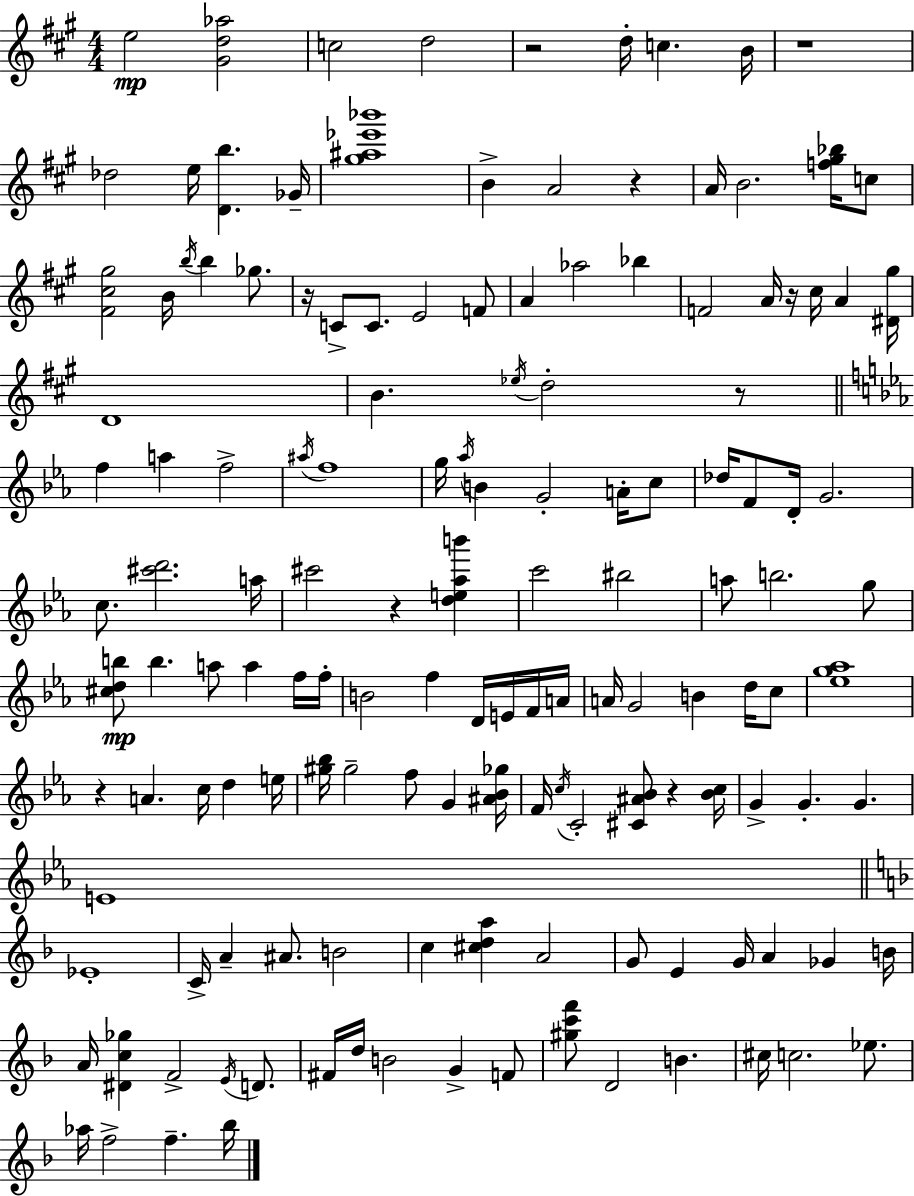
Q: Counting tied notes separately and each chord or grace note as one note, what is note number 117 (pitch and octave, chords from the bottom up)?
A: F4